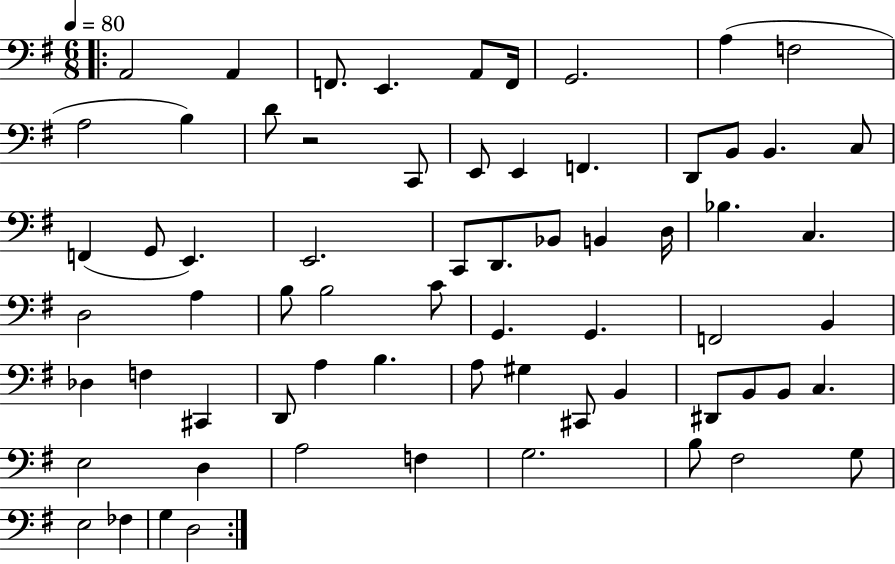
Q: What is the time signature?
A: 6/8